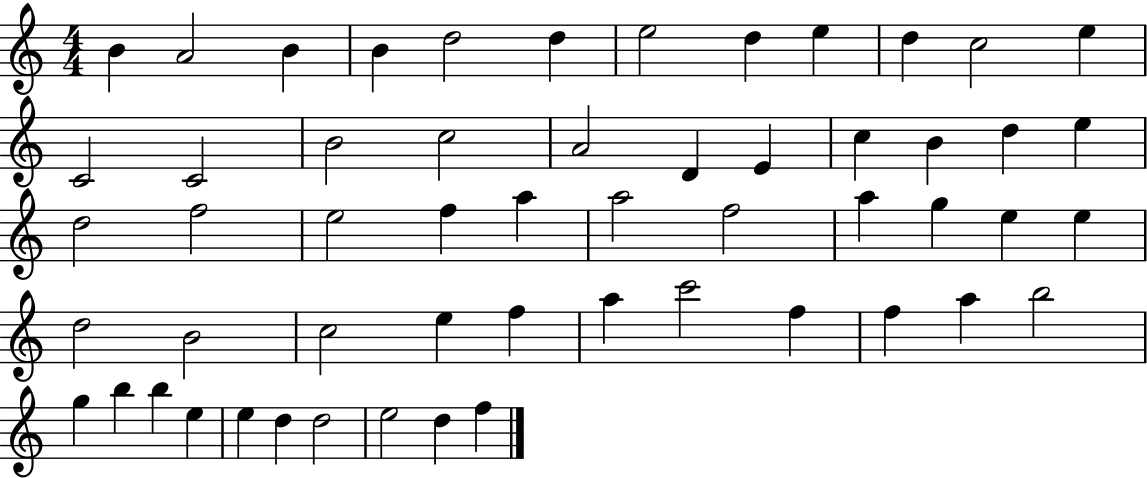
{
  \clef treble
  \numericTimeSignature
  \time 4/4
  \key c \major
  b'4 a'2 b'4 | b'4 d''2 d''4 | e''2 d''4 e''4 | d''4 c''2 e''4 | \break c'2 c'2 | b'2 c''2 | a'2 d'4 e'4 | c''4 b'4 d''4 e''4 | \break d''2 f''2 | e''2 f''4 a''4 | a''2 f''2 | a''4 g''4 e''4 e''4 | \break d''2 b'2 | c''2 e''4 f''4 | a''4 c'''2 f''4 | f''4 a''4 b''2 | \break g''4 b''4 b''4 e''4 | e''4 d''4 d''2 | e''2 d''4 f''4 | \bar "|."
}